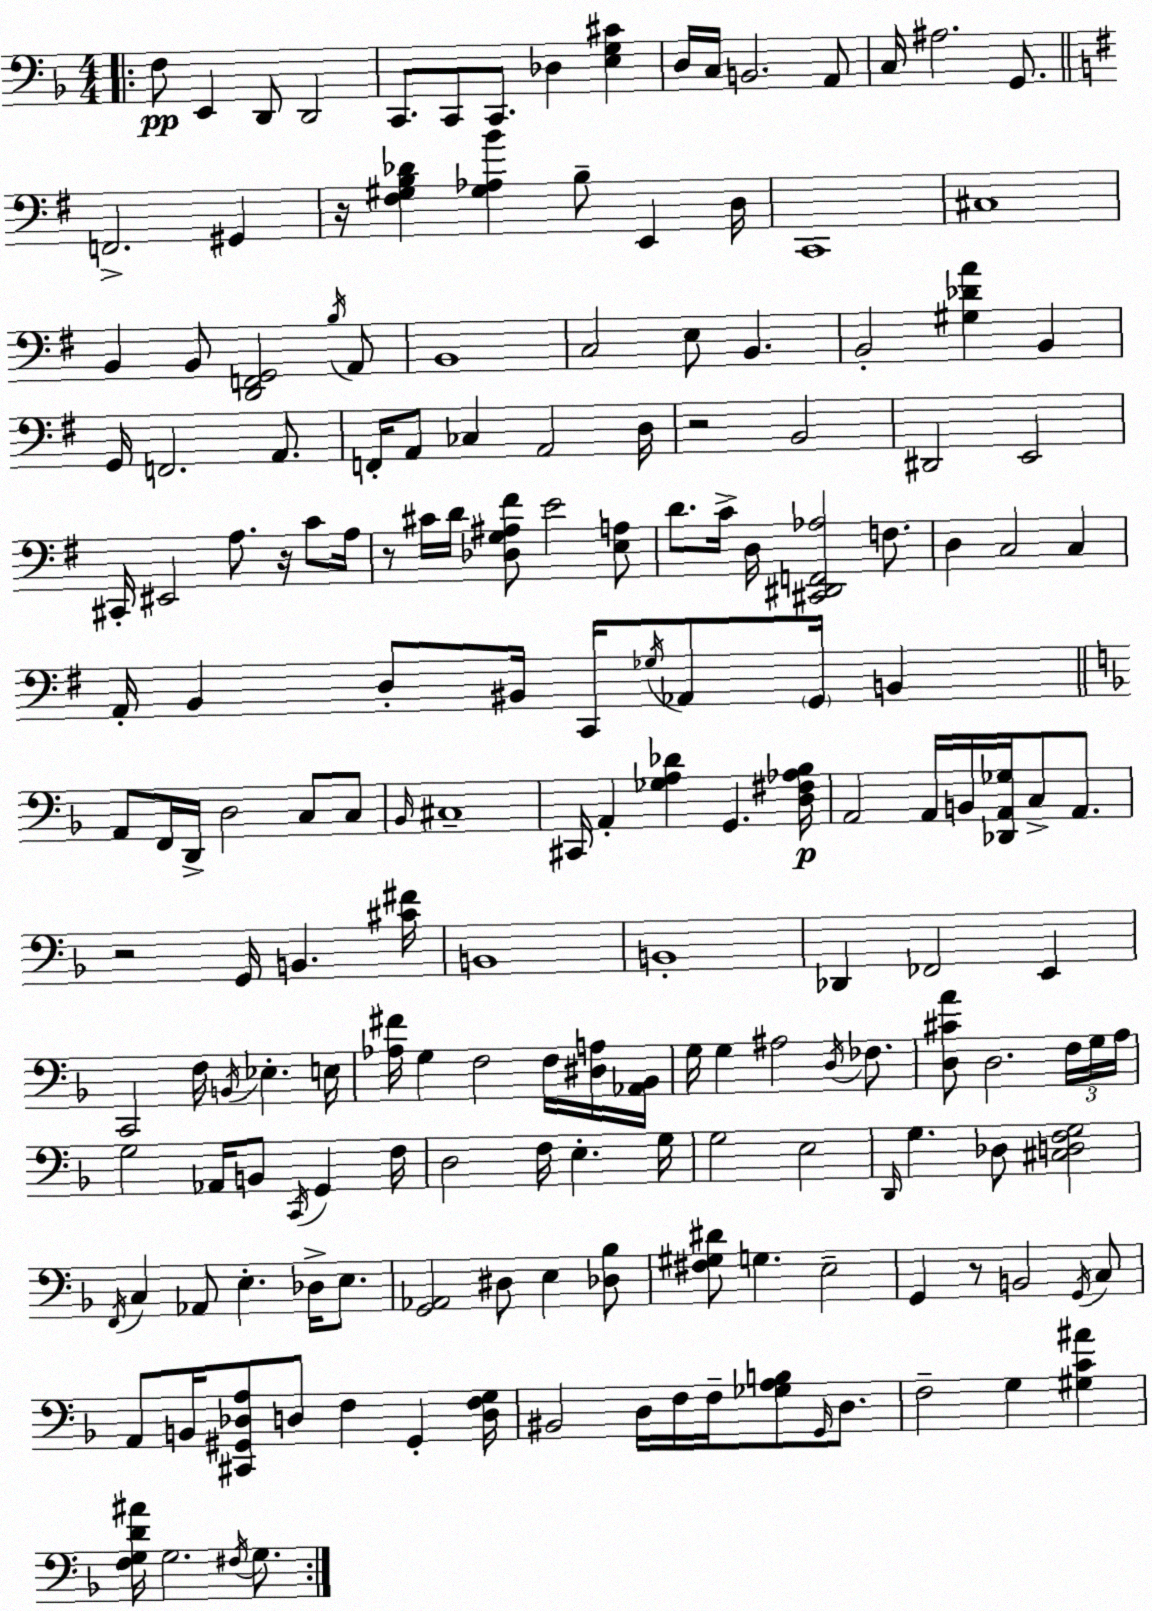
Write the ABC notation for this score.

X:1
T:
M:4/4
L:1/8
K:F clef=bass
|: !pp!F, E,,2 D,, D,,4 | C,,3/2 C,, C,,3/2 _D,2 [E,G,^C]2 | D,/2 C,/2 =B,,6 A,, | C,/2 ^A,6 G,,3/2 ||
K:G clef=bass
!accent!=F,,6 ^G,,2 | z/2 [F,^G,B,_D]2 [^G,_A,B]2 !tenuto!B, E,,2 =D,/2 | C,,8 | ^C,8 |
B,,2 B,, [D,,=F,,G,,]4 {/B,/2} A,, | B,,8 | C,4 E, B,,3 | .B,,4 [^G,_DA]2 B,,2 |
G,,/2 =F,,6 A,,3/2 | .=F,,/2 A,, _C,2 A,,4 D,/2 | z4 B,,4 | ^D,,4 E,,4 |
.^C,,/2 ^E,,4 A,3/2 z/2 =C A,/2 | z ^C/2 D/2 [_D,G,^A,F] E4 [E,=A,] | D3/2 !accent!C/2 D,/2 [^C,,^D,,=F,,_A,]4 =F,3/2 | D,2 C,4 C,2 |
.A,,/2 B,,2 .D, ^B,,/2 C,,/2 {/_G,/2} _A,, =G,,/2 =B,,2 ||
K:Dm clef=bass
A,, F,,/2 !accent!D,,/2 D,4 C, C, | {B,,/2} !tenuto!^C,8 | ^C,,/2 .A,,2 [_G,A,_D]2 =G,,3 !p![=D,^F,_A,B,]/2 | A,,4 A,,/2 =B,,/2 [_D,,A,,_G,]/2 !accent!C, A,,3/2 |
z4 G,,/2 =B,,3 [^C^F]/2 | =B,,8 | .=B,,8 | _D,,2 _F,,4 E,,2 |
C,,4 F,/2 {/=B,,/2} ._E,3 =E,/2 | [_A,^F]/2 G,2 =F,4 =F,/2 [^D,=A,]/2 [_A,,B,,]/2 | G,/2 G,2 ^A,4 {/D,/2} _F,3/2 | [D,^CA] D,6 (3F,/2 G,/2 A,/2 |
G,4 _A,,/2 =B,, {/C,,/2} G,,2 F,/2 | D,4 F,/2 .E,3 G,/2 | G,4 E,4 | {D,,/2} G,3 _D, [^C,=D,F,G,]4 |
{/F,,/2} C,2 _A,, .E,3 !accent!_D,/2 E,3/2 | [G,,_A,,]4 ^D, E,2 [_D,B,] | [^F,^G,^D] =G,3 !tenuto!E,4 | G,,2 z =B,,4 {/G,,/2} C, |
A,, =B,,/2 [^C,,^G,,_D,A,] =D, F,2 .^G,,2 [=D,F,=G,]/2 | ^B,,4 D,/2 F,/2 !tenuto!F,/2 [_G,A,=B,] {=G,,/2} D,3/2 | !tenuto!F,4 G,2 [^G,C^A]2 | [F,G,D^A]/2 G,6 {/^F,/2} G,3/2 :|